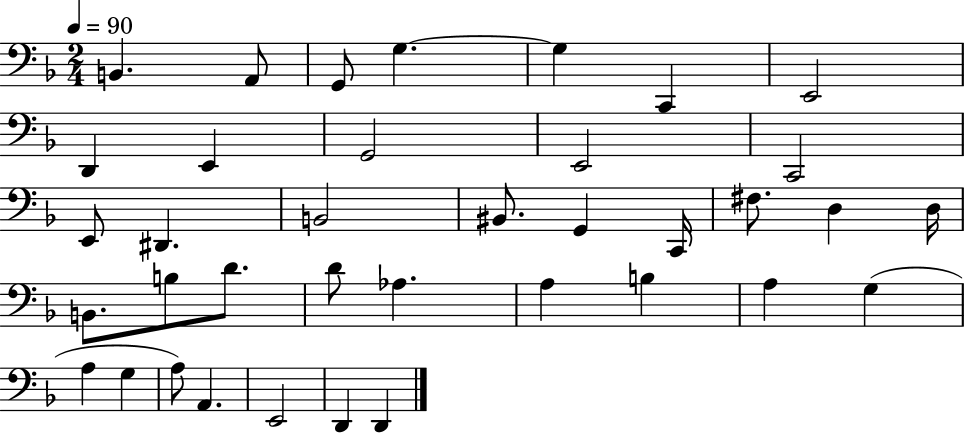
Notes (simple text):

B2/q. A2/e G2/e G3/q. G3/q C2/q E2/h D2/q E2/q G2/h E2/h C2/h E2/e D#2/q. B2/h B#2/e. G2/q C2/s F#3/e. D3/q D3/s B2/e. B3/e D4/e. D4/e Ab3/q. A3/q B3/q A3/q G3/q A3/q G3/q A3/e A2/q. E2/h D2/q D2/q